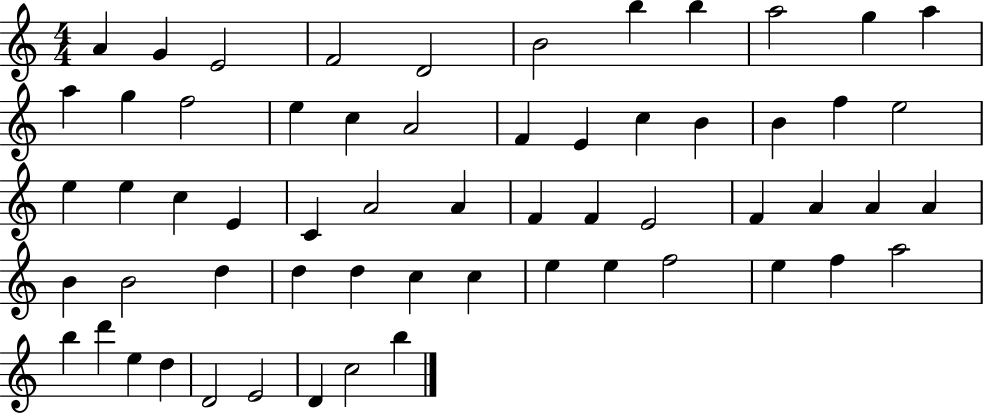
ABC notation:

X:1
T:
M:4/4
L:1/8
K:C
A2 G2 E4 | F4 D4 | B4 b2 b2 | a4 g2 a2 |
a2 g2 f4 | e2 c2 A4 | F2 E2 c2 B2 | B2 f2 e4 |
e2 e2 c2 E2 | C2 A4 A2 | F2 F2 E4 | F2 A2 A2 A2 |
B2 B4 d2 | d2 d2 c2 c2 | e2 e2 f4 | e2 f2 a4 |
b2 d'2 e2 d2 | D4 E4 | D2 c4 b2 |]